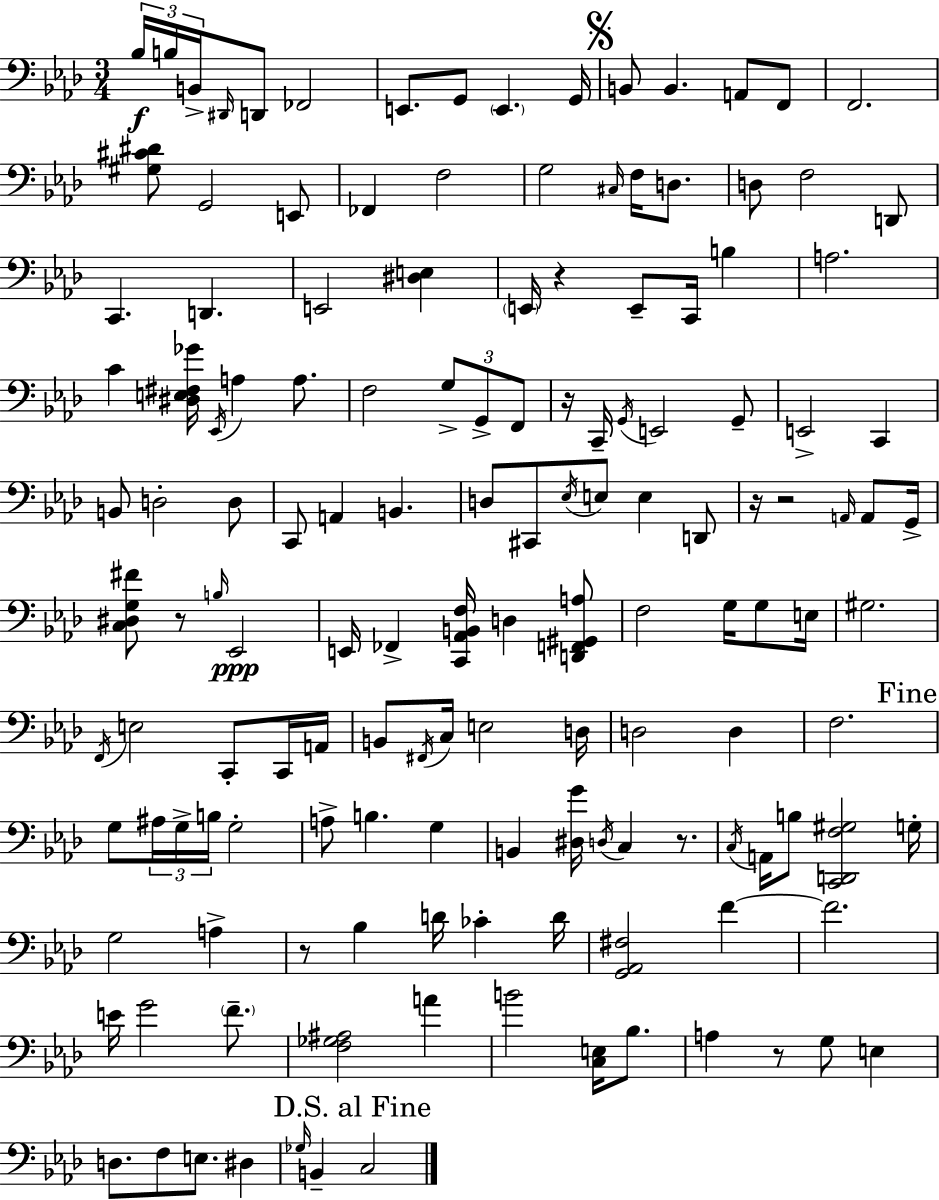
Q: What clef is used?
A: bass